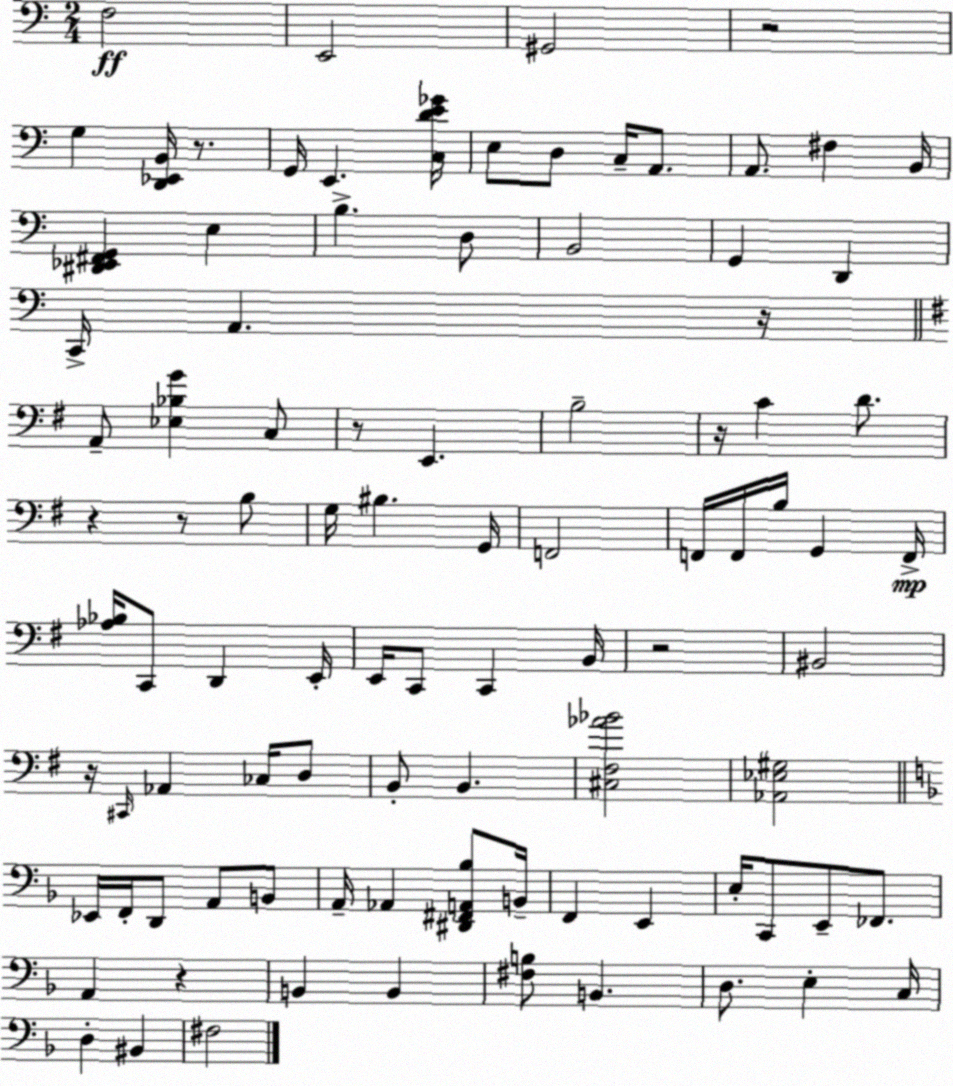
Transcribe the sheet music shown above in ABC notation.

X:1
T:
M:2/4
L:1/8
K:Am clef=bass
!ff!F,4 | E,,4 | ^G,,4 | z4 |
G,2 [D,,_E,,B,,]/2 z3/2 | G,,/2 E,,3 [C,DE_G]/2 | E, D, !tenuto!C,/2 A,,3/2 | A,,3/2 ^F,2 B,,/2 |
[^D,,_E,,^F,,G,,]2 =E,2 | !accent!B,3 D, | B,,4 | G,,2 D,,2 |
!accent!C,,/2 A,,3 z/2 ||
K:Em clef=bass
!tenuto!A,, [_E,_B,G]2 C, | z E,,3 | !tenuto!B,4 | z/2 C2 D3/2 |
z2 z B, | G,/2 ^B,3 G,,/2 | =F,,4 | =F,,/2 =F,,/2 B,/2 G,,2 !mp!!accent!=F,,/2 |
[_A,_B,]/2 C,, D,,2 .E,,/2 | E,,/2 C,, C,,2 B,,/2 | z4 | ^B,,4 |
z/2 {^C,,/2} _A,,2 _C,/2 D, | .B,, B,,3 | [^C,F,_A_B]4 | [_A,,_E,^G,]4 ||
K:Dm clef=bass
_E,,/2 .F,,/2 D,, A,, =B,, | !tenuto!A,,/2 _A,,2 [^D,,^F,,=A,,B,] !tenuto!=B,,/2 | F,,2 E,,2 | .E,/2 C,, !tenuto!E,, _F,,3/2 |
A,,2 z2 | =B,,2 =B,,2 | [^F,=B,] =B,,3 | D,3/2 .E,2 C,/2 |
.D,2 ^B,,2 | ^F,4 |]